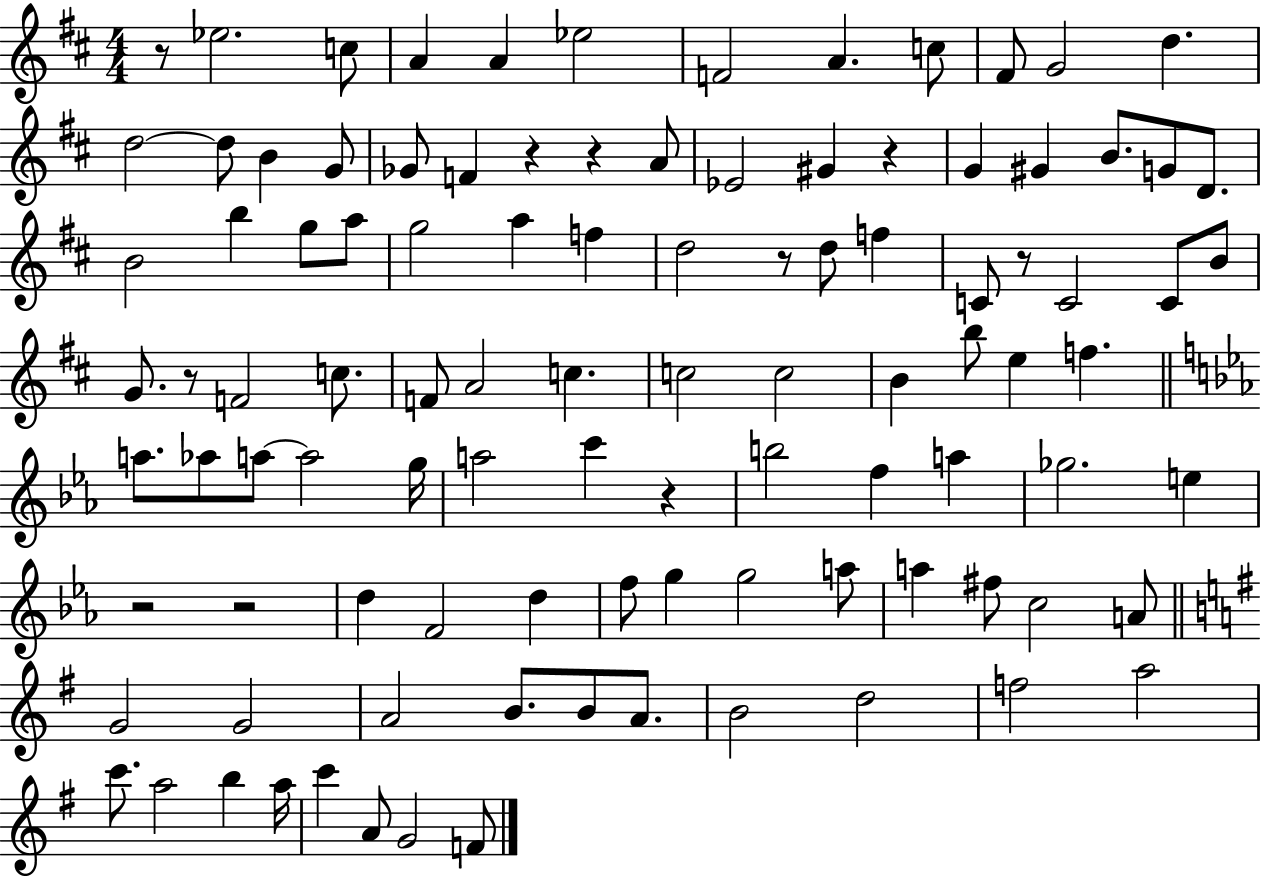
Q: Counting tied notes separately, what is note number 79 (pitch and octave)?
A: B4